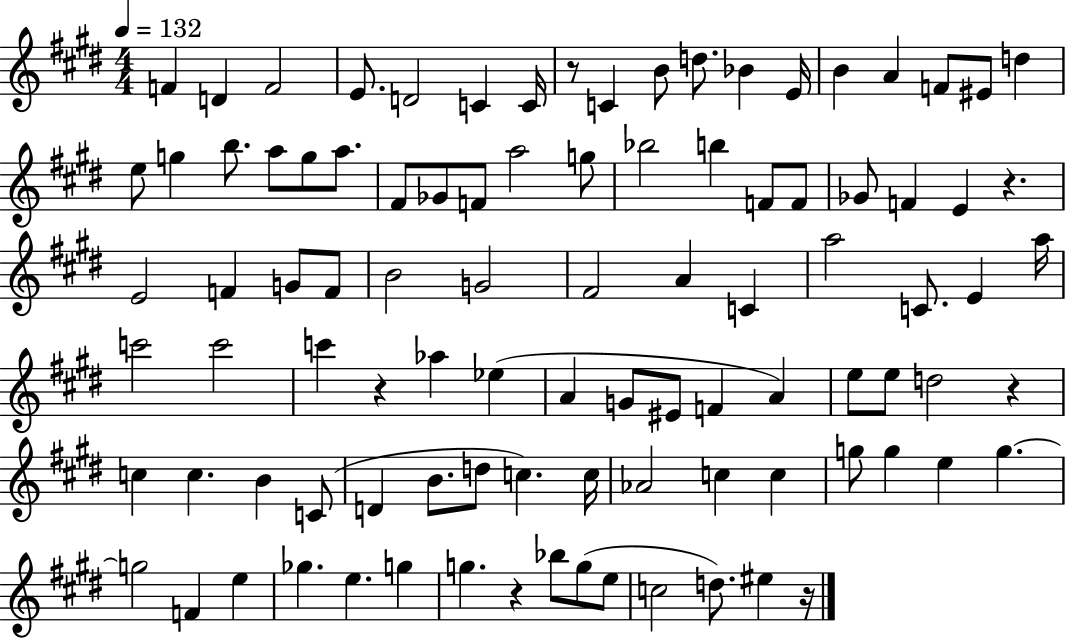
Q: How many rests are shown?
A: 6